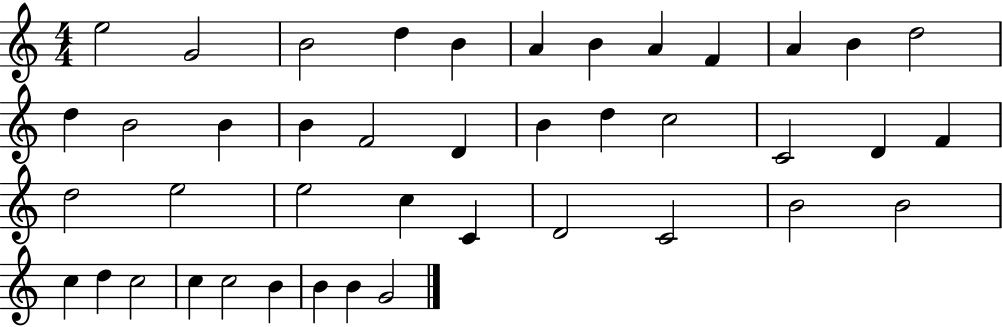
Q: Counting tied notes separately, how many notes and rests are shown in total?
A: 42